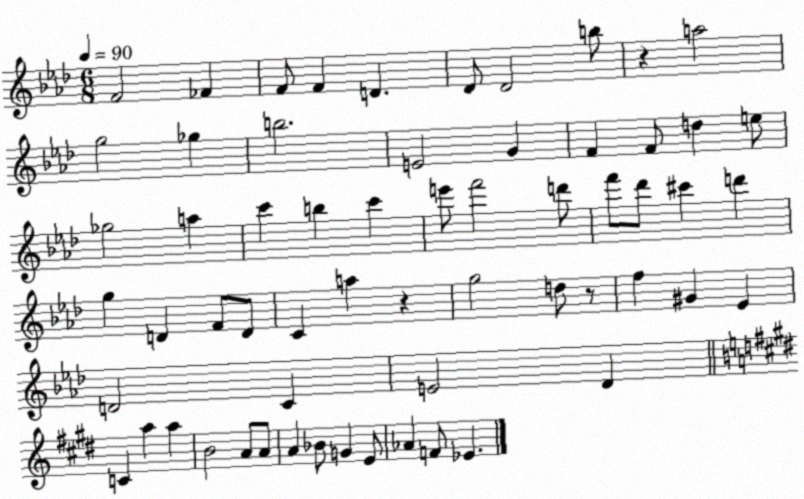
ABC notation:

X:1
T:
M:6/8
L:1/8
Q:1/4=90
K:Ab
F4 _F2 | F F2 =D3 | D D4 =b | z2 =a4 |
g4 _g2 | =b6 | =E4 G2 | F2 F =d2 =e |
_g4 =a2 | c'2 =b2 c'2 | =e' f'4 =d' | f' d' ^c'2 =d'2 |
g2 =D2 F =D | C2 =a2 z2 | g4 =d z | f2 ^G2 E2 |
=D4 C2 | =E4 D2 ||
K:E
=C2 a2 a2 | B4 A A | A2 _B =G2 E | _A2 =F _E3 |]